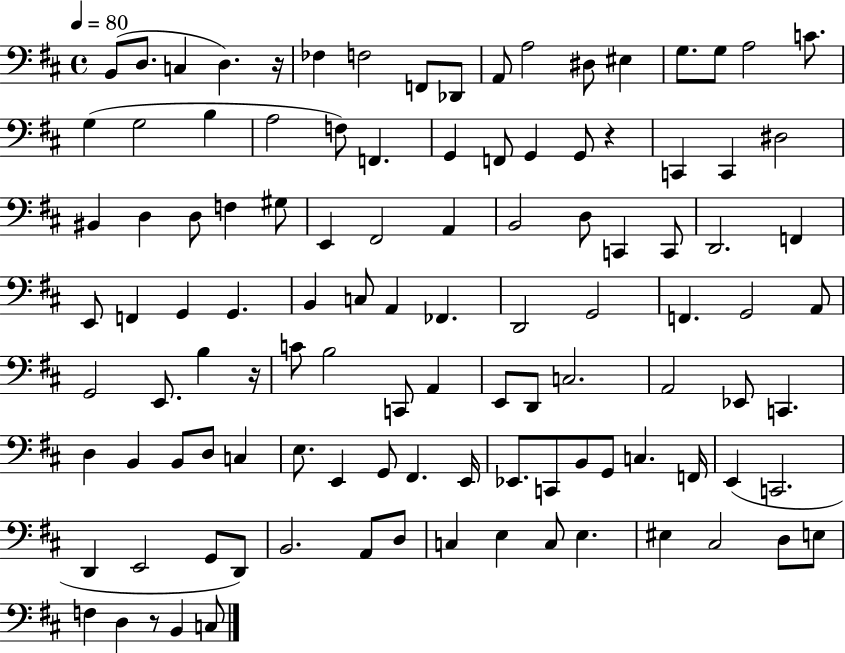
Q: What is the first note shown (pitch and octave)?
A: B2